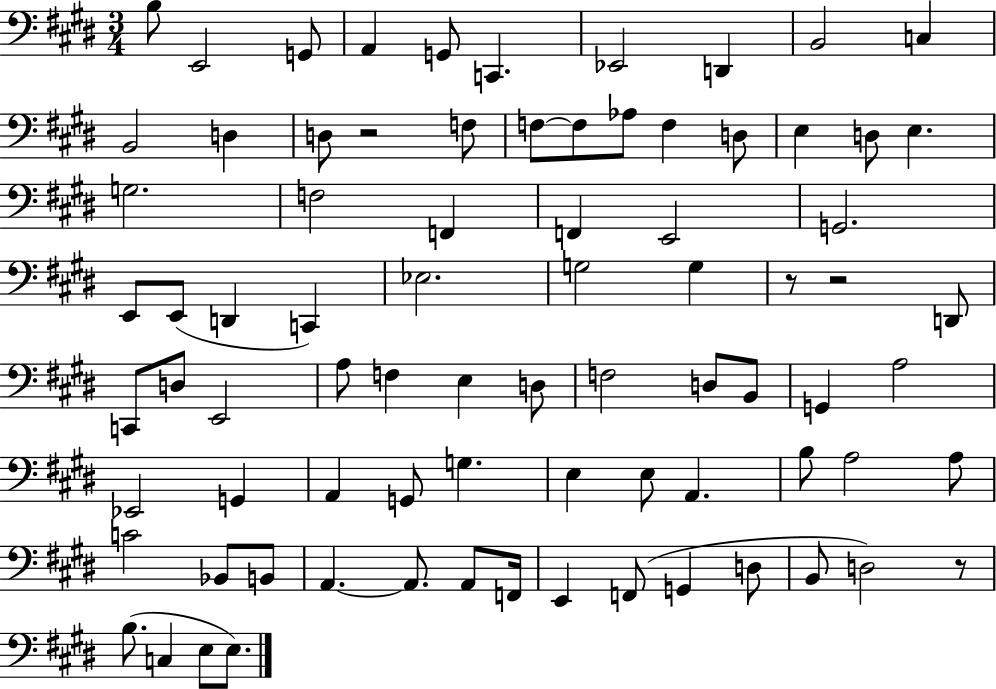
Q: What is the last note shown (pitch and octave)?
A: E3